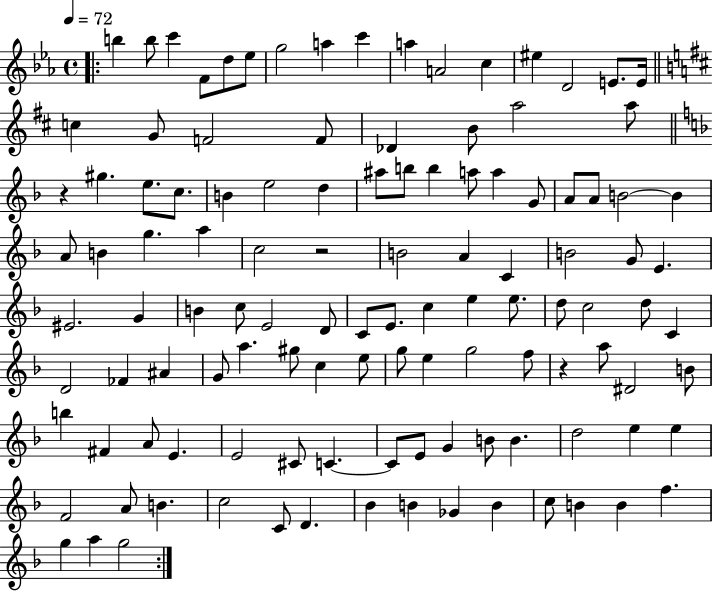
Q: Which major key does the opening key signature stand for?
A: Eb major